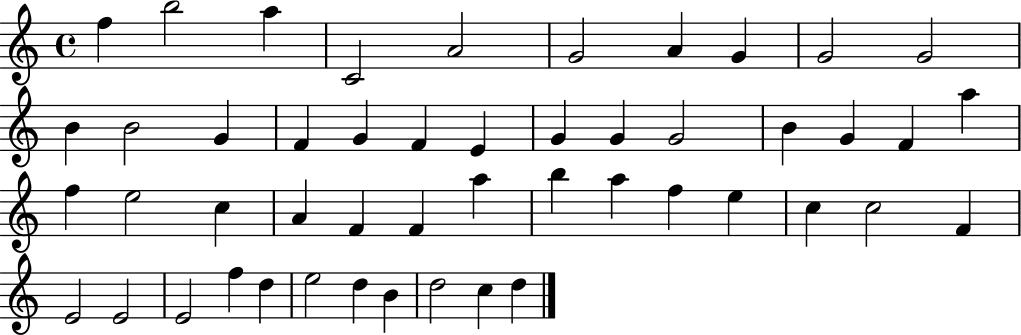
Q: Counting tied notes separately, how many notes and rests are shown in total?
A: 49